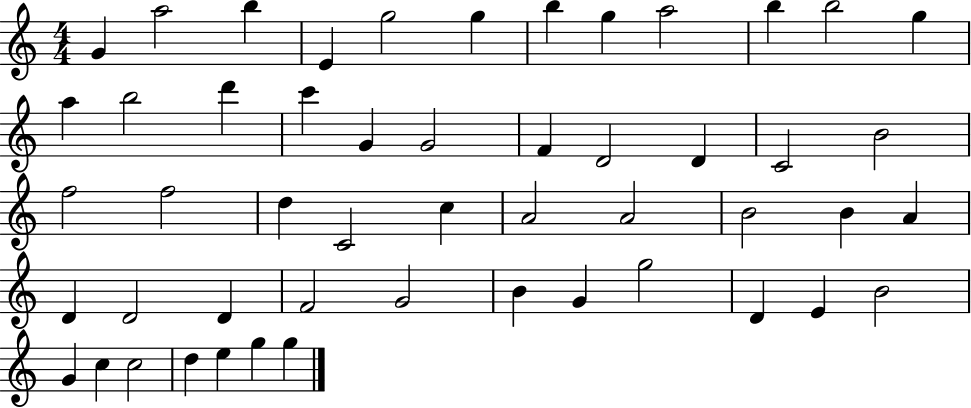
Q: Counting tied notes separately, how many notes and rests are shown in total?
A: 51